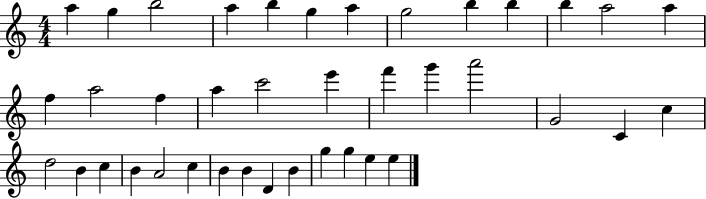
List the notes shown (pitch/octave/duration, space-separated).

A5/q G5/q B5/h A5/q B5/q G5/q A5/q G5/h B5/q B5/q B5/q A5/h A5/q F5/q A5/h F5/q A5/q C6/h E6/q F6/q G6/q A6/h G4/h C4/q C5/q D5/h B4/q C5/q B4/q A4/h C5/q B4/q B4/q D4/q B4/q G5/q G5/q E5/q E5/q